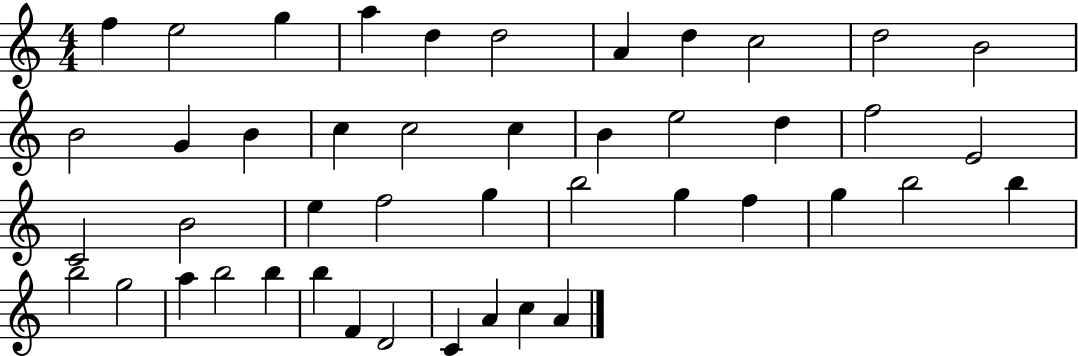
{
  \clef treble
  \numericTimeSignature
  \time 4/4
  \key c \major
  f''4 e''2 g''4 | a''4 d''4 d''2 | a'4 d''4 c''2 | d''2 b'2 | \break b'2 g'4 b'4 | c''4 c''2 c''4 | b'4 e''2 d''4 | f''2 e'2 | \break c'2 b'2 | e''4 f''2 g''4 | b''2 g''4 f''4 | g''4 b''2 b''4 | \break b''2 g''2 | a''4 b''2 b''4 | b''4 f'4 d'2 | c'4 a'4 c''4 a'4 | \break \bar "|."
}